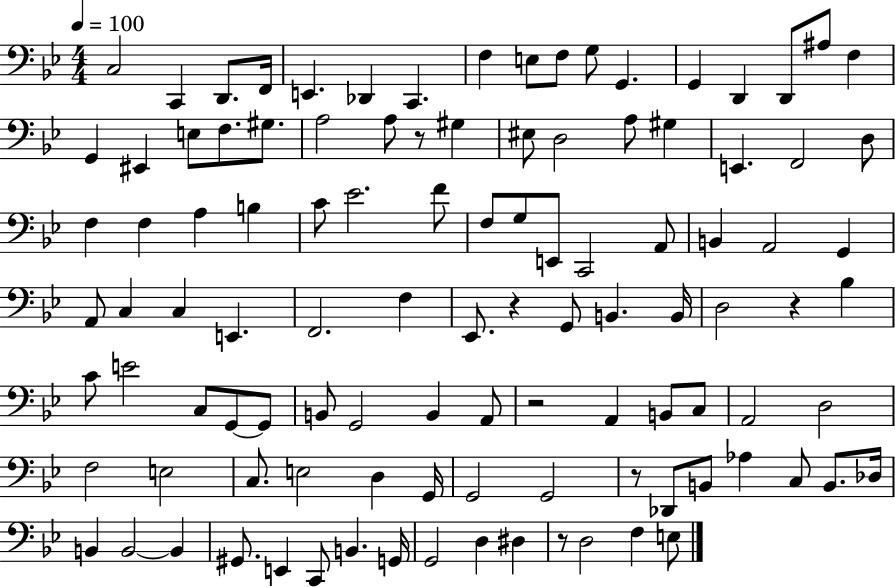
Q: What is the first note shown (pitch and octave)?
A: C3